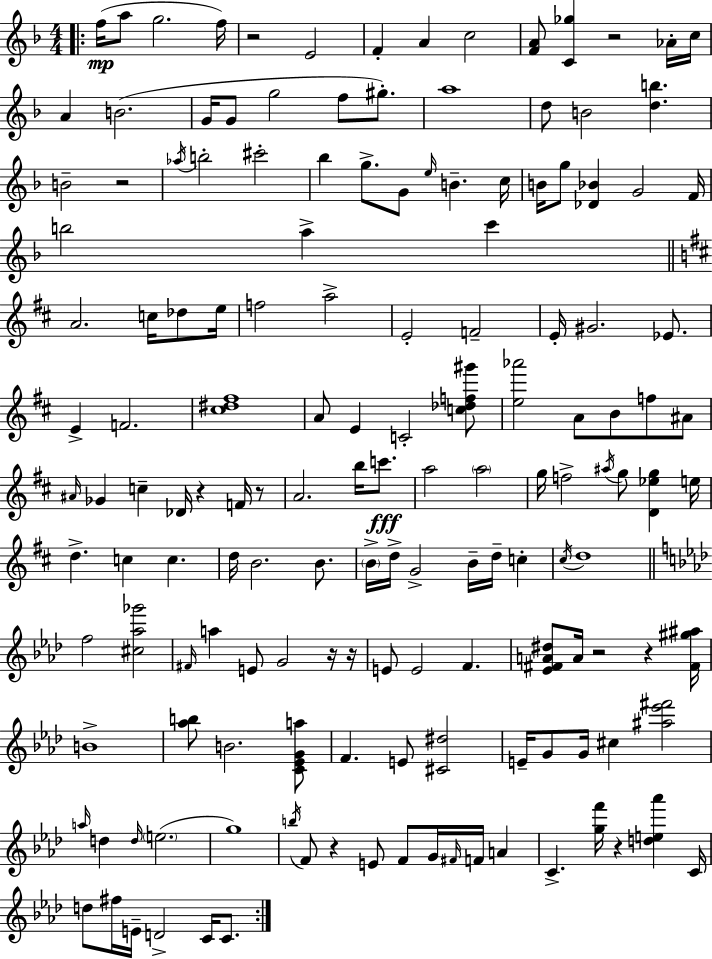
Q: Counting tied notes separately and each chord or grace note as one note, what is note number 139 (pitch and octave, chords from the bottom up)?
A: D4